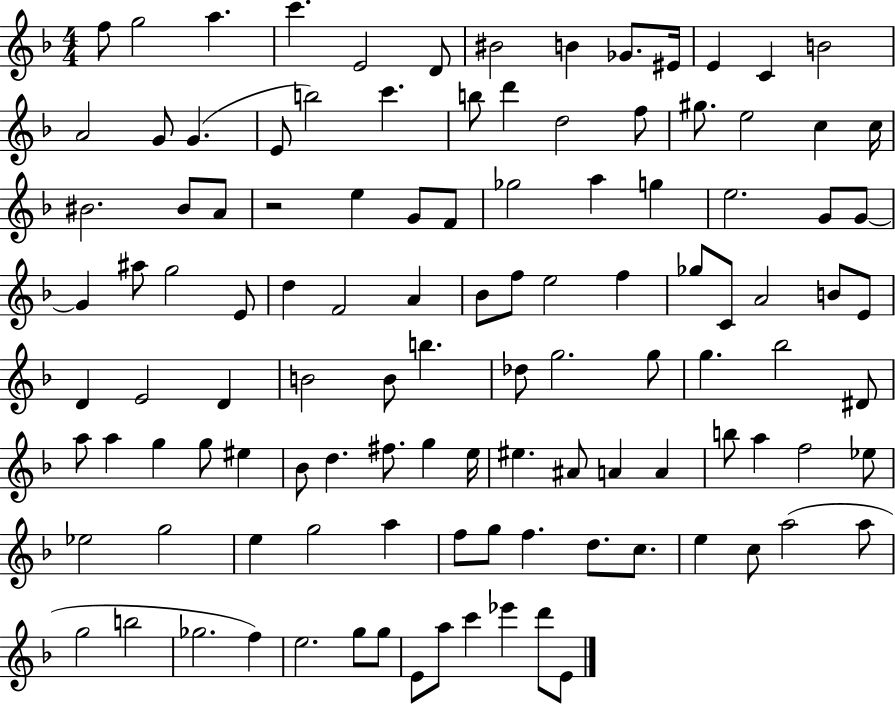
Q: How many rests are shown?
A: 1